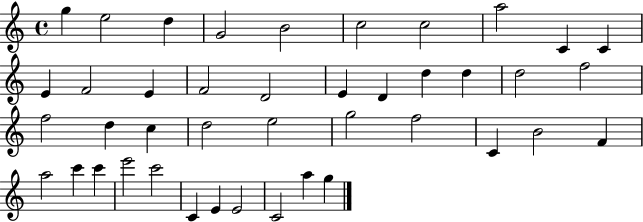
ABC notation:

X:1
T:
M:C
L:1/8
K:C
g2 e4 d2 | G4 B4 | c4 c4 | a4 C2 C2 |
E2 F4 E2 | F4 D4 | E2 D2 d2 d2 | d4 f4 |
f4 d2 c2 | d4 e4 | g4 f4 | C2 B4 F2 |
a4 c'2 c'2 | e'4 c'4 | C2 E2 E4 | C4 a2 g2 |]